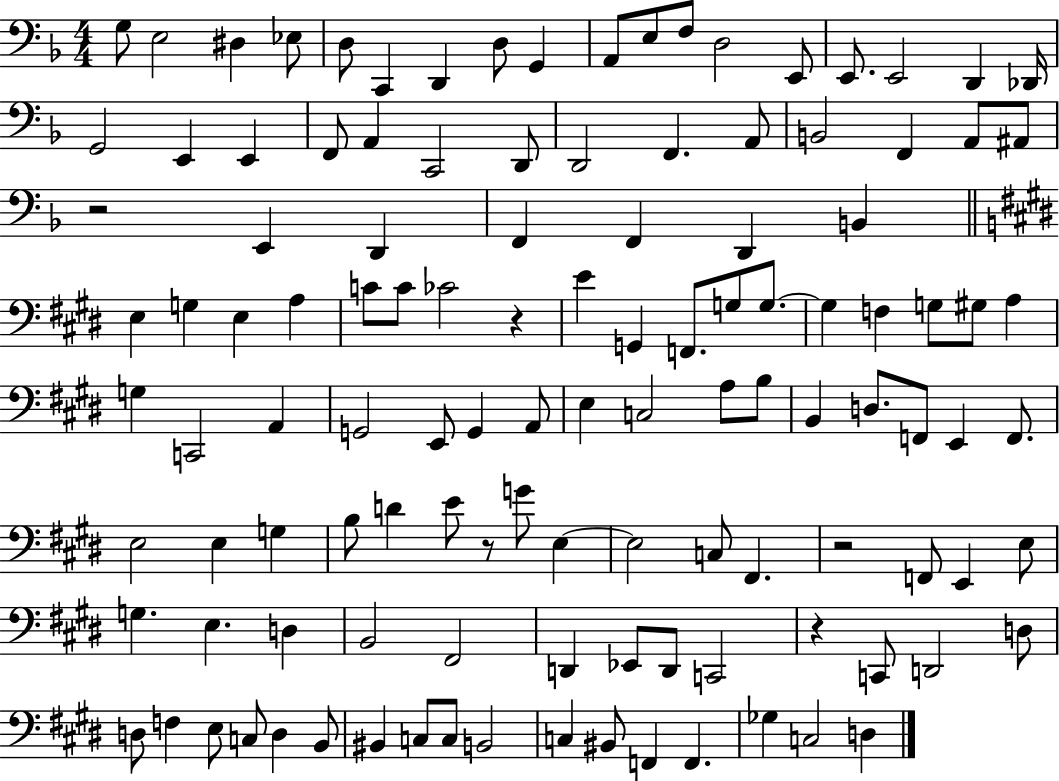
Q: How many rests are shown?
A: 5